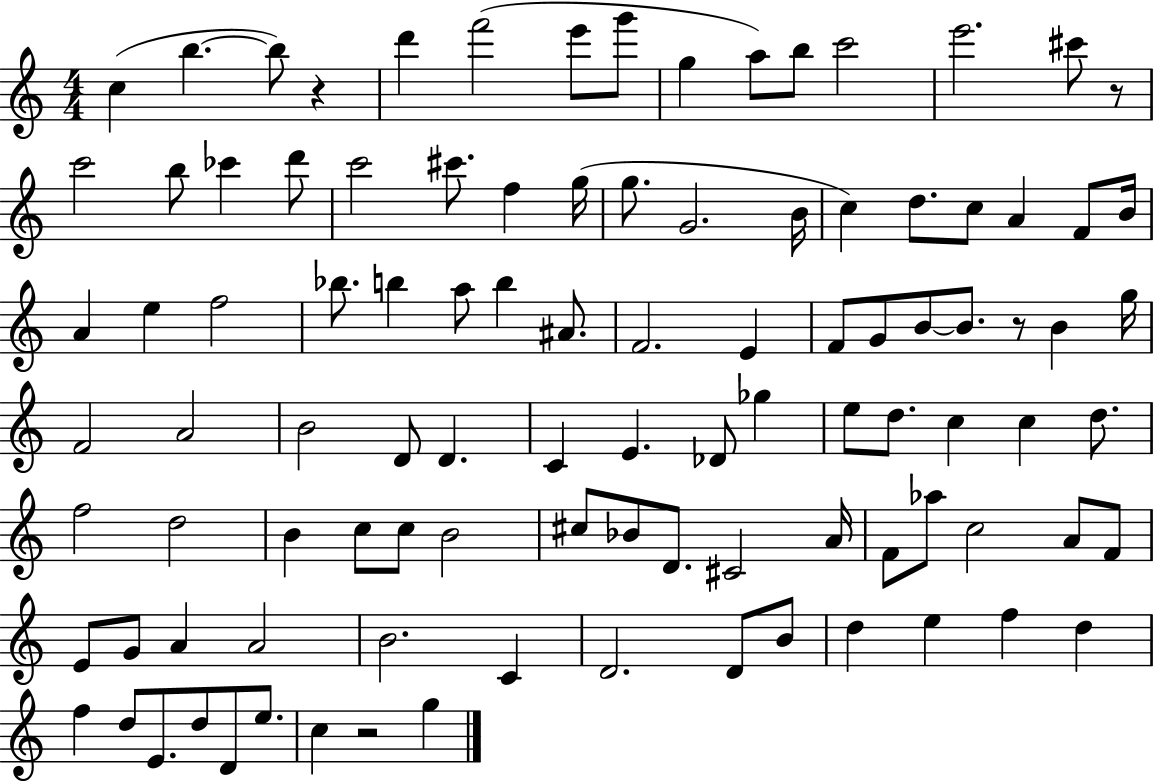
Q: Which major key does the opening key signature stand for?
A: C major